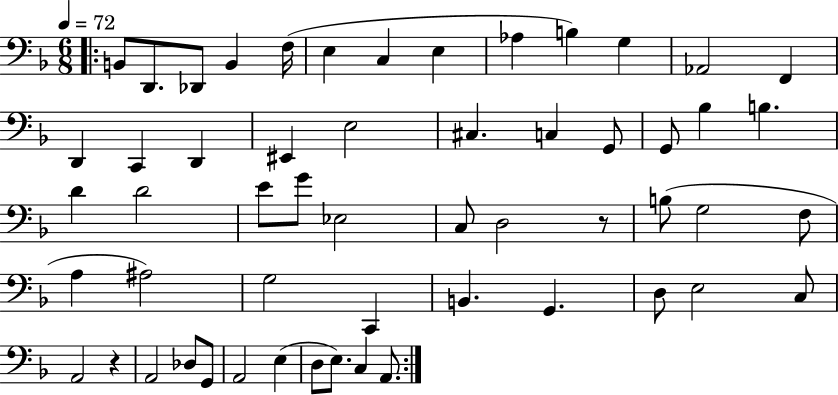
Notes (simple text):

B2/e D2/e. Db2/e B2/q F3/s E3/q C3/q E3/q Ab3/q B3/q G3/q Ab2/h F2/q D2/q C2/q D2/q E#2/q E3/h C#3/q. C3/q G2/e G2/e Bb3/q B3/q. D4/q D4/h E4/e G4/e Eb3/h C3/e D3/h R/e B3/e G3/h F3/e A3/q A#3/h G3/h C2/q B2/q. G2/q. D3/e E3/h C3/e A2/h R/q A2/h Db3/e G2/e A2/h E3/q D3/e E3/e. C3/q A2/e.